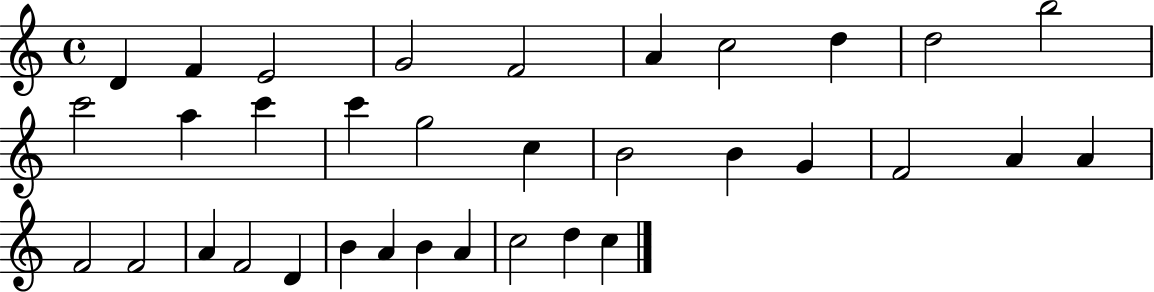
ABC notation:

X:1
T:
M:C
L:1/8
K:C
D2 F2 E4 | G4 F4 | A2 c4 d2 | d4 b4 |
c'4 a2 c'2 | c'2 g4 c2 | B4 B2 G2 | F4 A2 A2 |
F4 F4 | A2 F4 D2 | B2 A2 B2 A2 | c4 d2 c2 |]